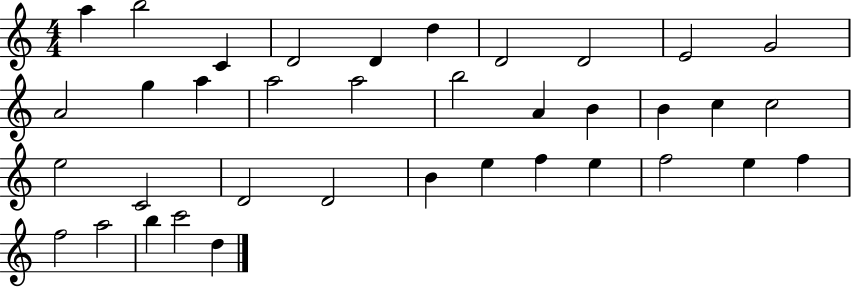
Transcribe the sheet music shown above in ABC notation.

X:1
T:
M:4/4
L:1/8
K:C
a2 b4 C2 | D4 D2 d2 | D4 D4 | E4 G4 |
A4 g2 a2 | a4 a4 | b4 A2 B2 | B2 c2 c4 |
e4 C4 | D4 D4 | B2 e2 f2 e2 | f4 e2 f2 |
f4 a4 | b2 c'4 d2 |]